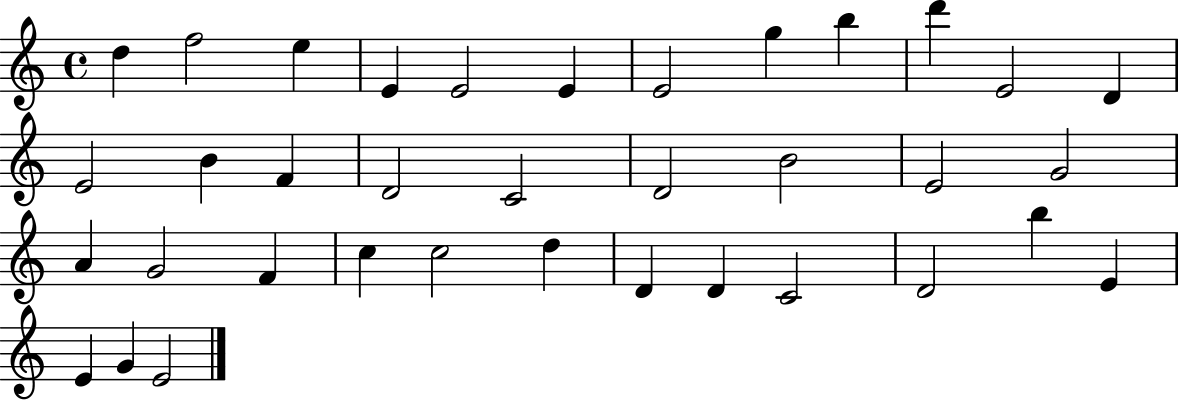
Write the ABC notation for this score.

X:1
T:
M:C
L:1/8
K:C
d2 f4 e2 | E2 E4 E2 | E4 g2 b2 | d'2 E4 D2 |
E4 B2 F2 | D4 C4 | D4 B4 | E4 G4 |
A2 G4 F2 | c2 c4 d2 | D2 D2 C4 | D4 b2 E2 |
E2 G2 E4 |]